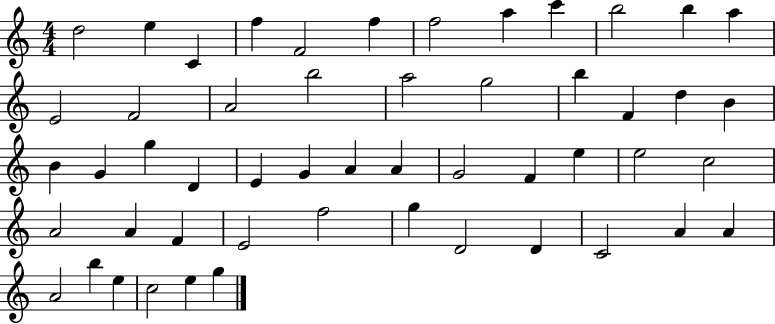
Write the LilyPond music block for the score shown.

{
  \clef treble
  \numericTimeSignature
  \time 4/4
  \key c \major
  d''2 e''4 c'4 | f''4 f'2 f''4 | f''2 a''4 c'''4 | b''2 b''4 a''4 | \break e'2 f'2 | a'2 b''2 | a''2 g''2 | b''4 f'4 d''4 b'4 | \break b'4 g'4 g''4 d'4 | e'4 g'4 a'4 a'4 | g'2 f'4 e''4 | e''2 c''2 | \break a'2 a'4 f'4 | e'2 f''2 | g''4 d'2 d'4 | c'2 a'4 a'4 | \break a'2 b''4 e''4 | c''2 e''4 g''4 | \bar "|."
}